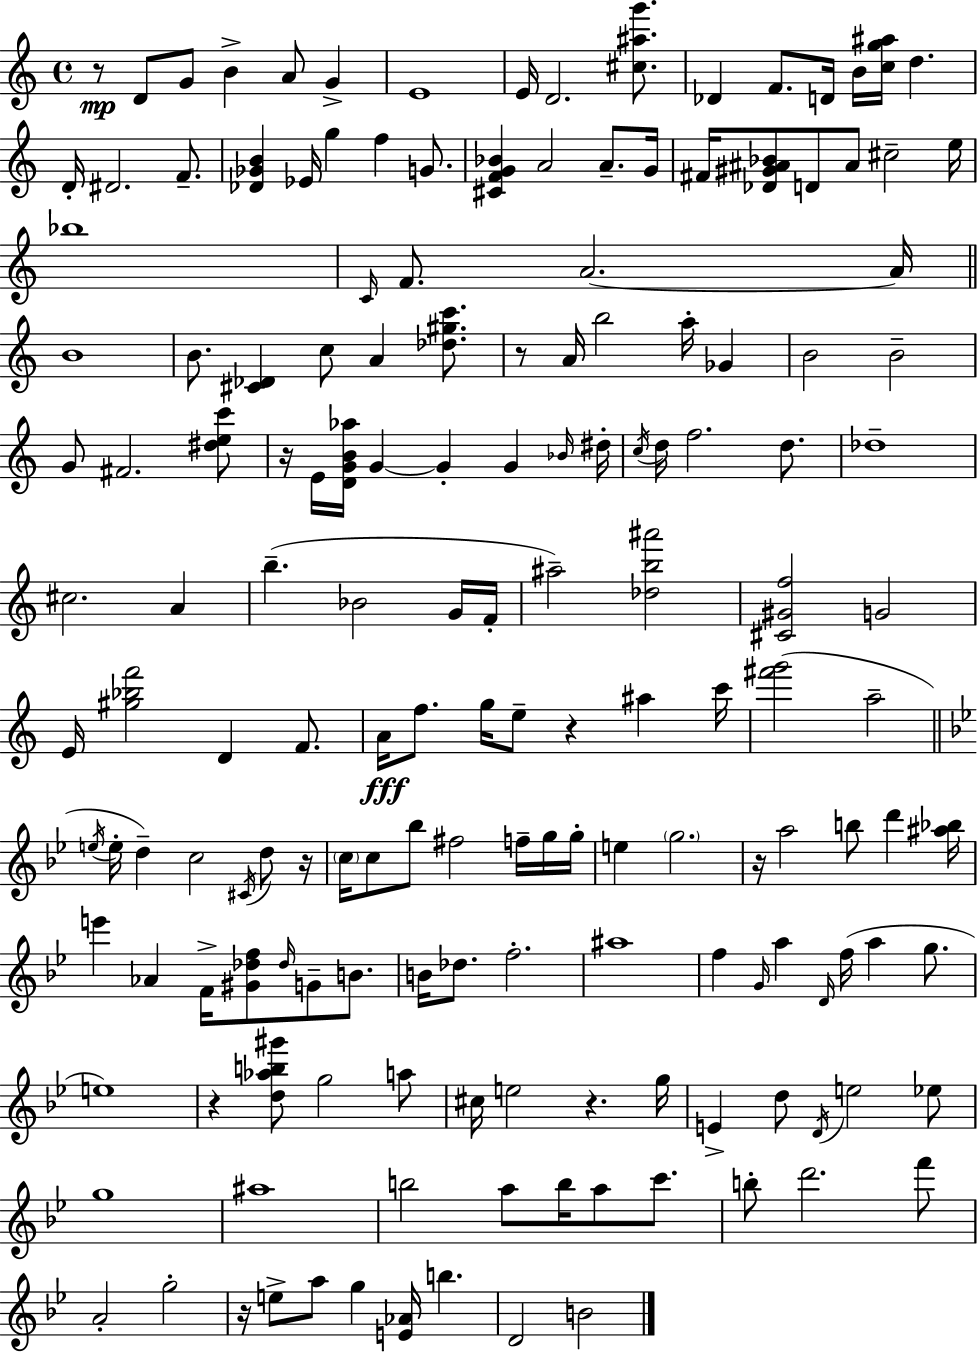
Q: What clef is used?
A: treble